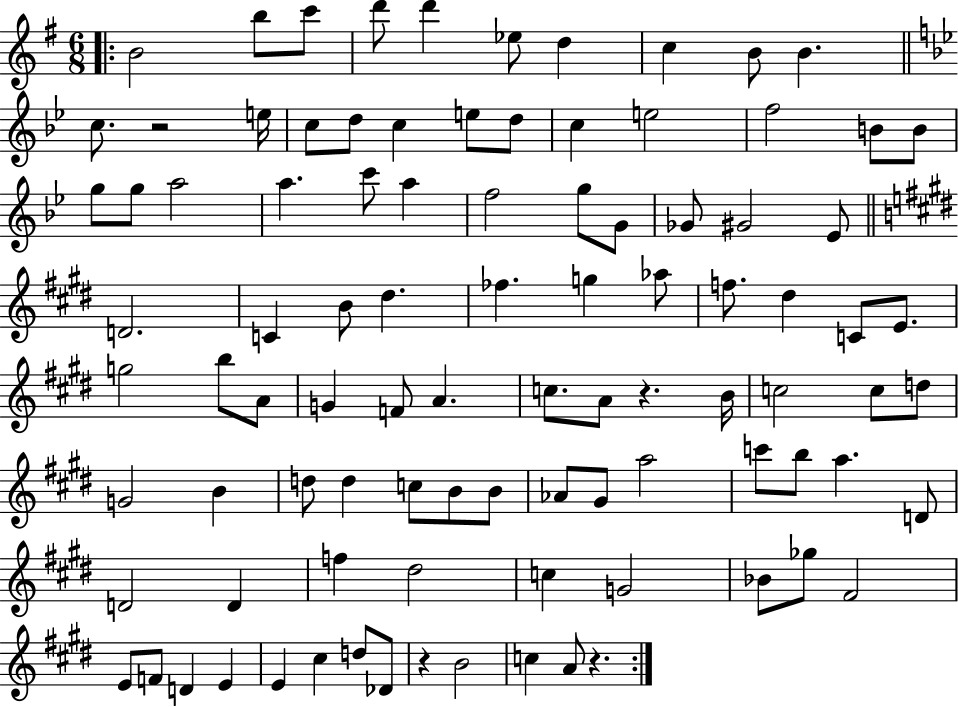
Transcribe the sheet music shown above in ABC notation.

X:1
T:
M:6/8
L:1/8
K:G
|: B4 b c' | d' d'2 _e d2 | c2 B B3 ||
K:Bb
c3/2 z4 =e/2 | c d c2 =e d | c2 =e4 | f4 =B =B |
g g a4 | a3 c' a2 | f4 g G | _G ^G4 E ||
K:E
=D6 | =C2 B d3 | _f3 =g2 _a | =f3/2 d2 =C E3/2 |
=g4 b A | =G2 =F A3 | =c3/2 A z3 B/2 | =c4 =c =d |
=G4 B2 | =d =d2 =c B B | _A G =a4 | =c' b a3 =D |
=D4 =D2 | =f2 d4 | =c2 =G4 | _B _g F4 |
E =F =D2 E2 | E2 c2 =d _D | z2 B4 | =c2 A z3 :|